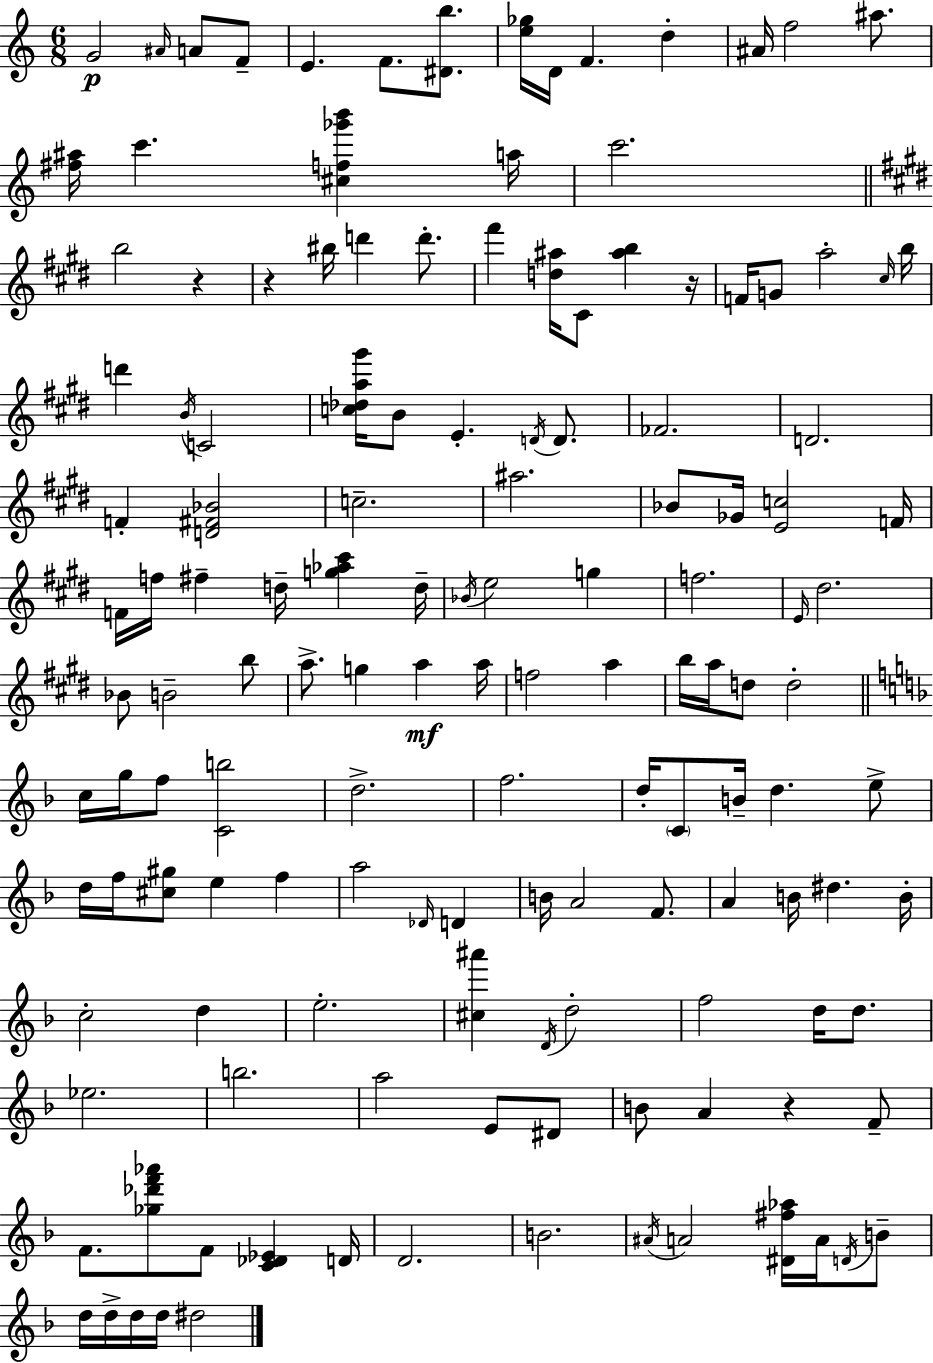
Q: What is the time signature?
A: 6/8